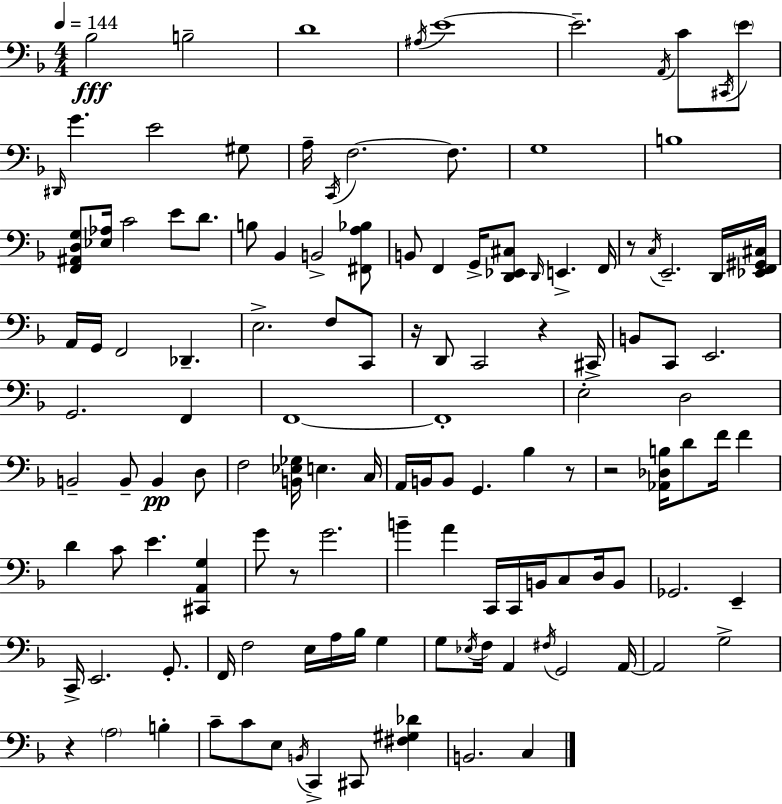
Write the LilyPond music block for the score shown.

{
  \clef bass
  \numericTimeSignature
  \time 4/4
  \key d \minor
  \tempo 4 = 144
  bes2\fff b2-- | d'1 | \acciaccatura { ais16 } e'1~ | e'2.-- \acciaccatura { a,16 } c'8 \acciaccatura { cis,16 } \parenthesize e'8 | \break \grace { dis,16 } g'4. e'2 gis8 | a16-- \acciaccatura { c,16 } f2.~ f8. | g1 | b1 | \break <f, ais, d g>8 <ees aes>16 c'2 e'8 d'8. | b8 bes,4 b,2-> <fis, a bes>8 | b,8 f,4 g,16-> <d, ees, cis>8 \grace { d,16 } e,4.-> f,16 | r8 \acciaccatura { c16 } e,2.-- d,16 <ees, f, gis, cis>16 | \break a,16 g,16 f,2 des,4.-- | e2.-> f8 c,8 | r16 d,8 c,2 r4 cis,16-> | b,8 c,8 e,2. | \break g,2. f,4 | f,1~ | f,1-. | e2-. d2 | \break b,2-- b,8-- b,4\pp d8 | f2 <b, ees ges>16 e4. c16 | a,16 b,16 b,8 g,4. bes4 r8 | r2 <aes, des b>16 d'8 f'16 f'4 | \break d'4 c'8 e'4. <cis, a, g>4 | g'8 r8 g'2. | b'4-- a'4 c,16 c,16 b,16 c8 d16 b,8 | ges,2. e,4-- | \break c,16-> e,2. g,8.-. | f,16 f2 e16 a16 bes16 g4 | g8 \acciaccatura { ees16 } f16 a,4 \acciaccatura { fis16 } g,2 a,16~ | a,2 g2-> | \break r4 \parenthesize a2 b4-. | c'8-- c'8 e8 \acciaccatura { b,16 } c,4-> cis,8 <fis gis des'>4 | b,2. c4 | \bar "|."
}